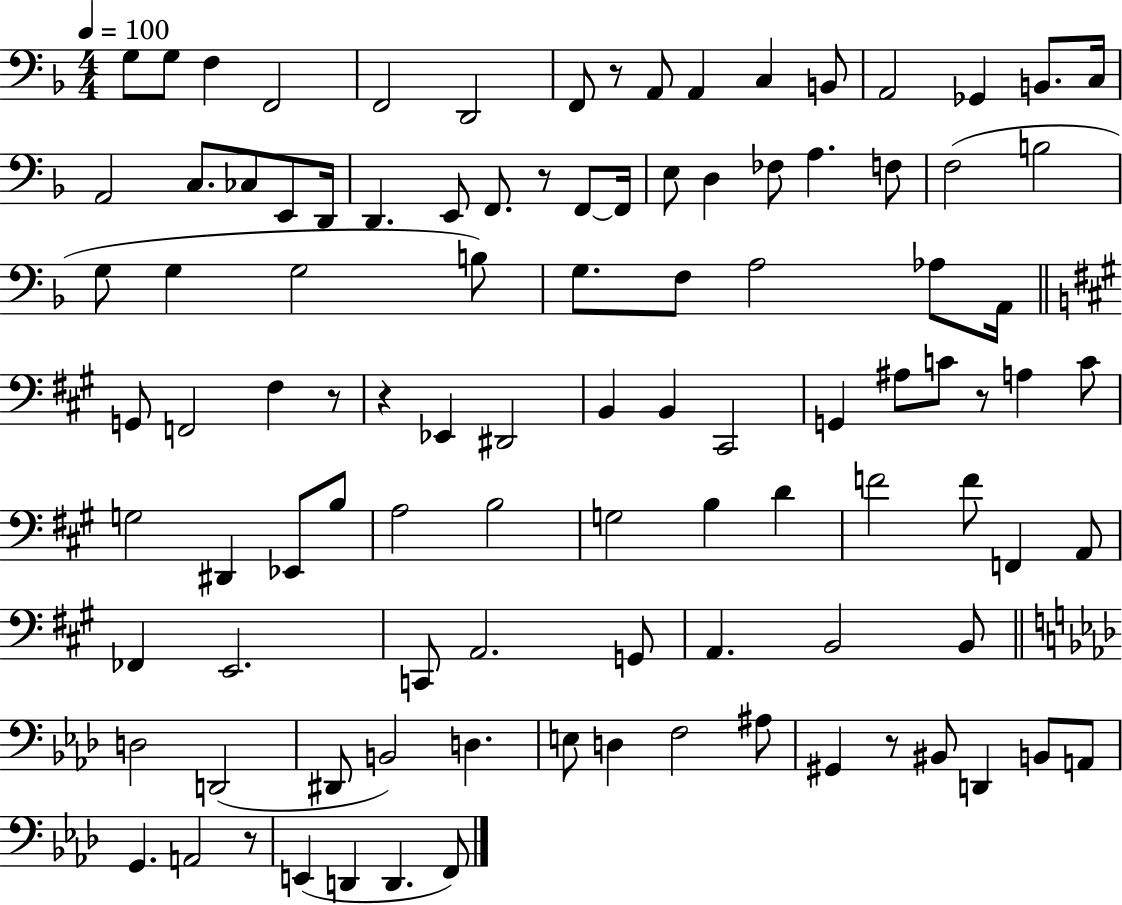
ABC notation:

X:1
T:
M:4/4
L:1/8
Q:1/4=100
K:F clef=bass
G, G, F,2 F,,4 | F,,4 D,,4 | F,, z A,, A,,2 C,2 =B,, | A,,4 _G,,2 =B,,3/2 C,/2 |
A,,4 C,3/2 _C, E,, D,,/2 | D,,3 E,, F,,3/2 z F,,- F,,/2 | E, D,2 _F, A,3 =F, | (F,4 =B,4 |
G, G,2 G,4 =B,) | G,3/2 F, A,4 _A, =A,,/2 ||
K:A clef=bass
=G,, =F,,4 ^F,2 z | z2 _E,,2 ^D,,4 | B,,2 B,,2 C,,4 | =G,,2 ^A, =C z =A,2 =C |
=G,4 ^D,,2 _E,, B, | A,4 B,4 | =G,4 B,2 D2 | =F4 =F =F,,2 A,, |
_F,,2 E,,6 | =C,, A,,6 =G,, | A,,3 B,,4 B,, ||
K:Ab clef=bass
=D,4 (=D,,4 | ^D,, =B,,4) =D,3 | =E, =D,2 F,4 ^A, | ^G,,2 z ^B,, =D,,2 =B,, =A,, |
G,,3 =A,,4 z | (=E,,2 =D,,2 =D,,3 F,,) |]